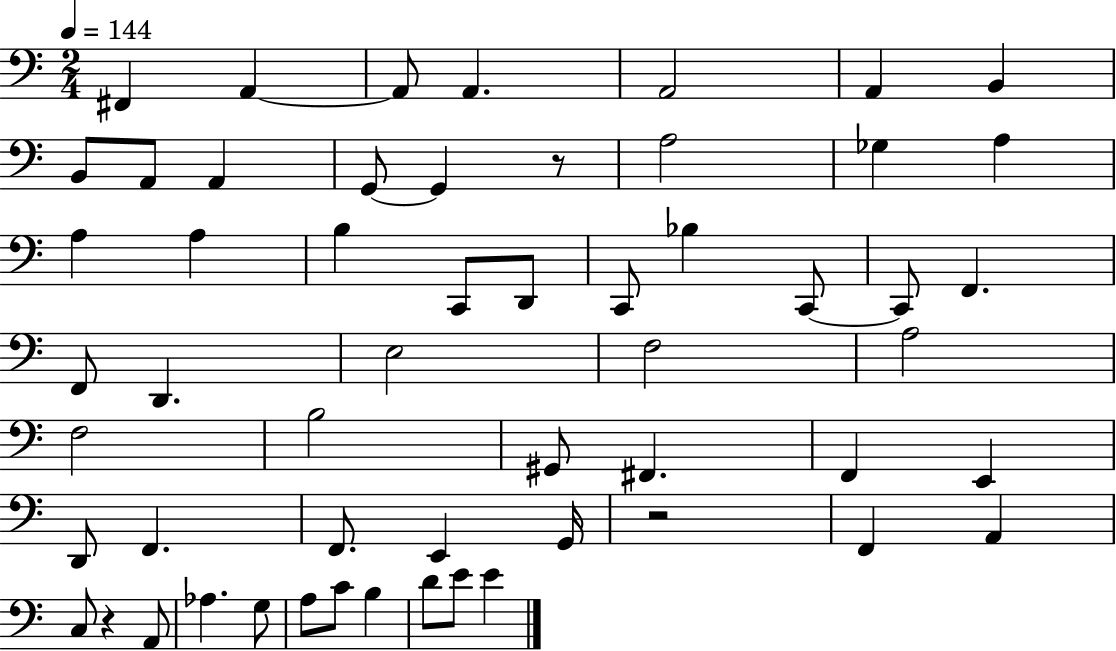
F#2/q A2/q A2/e A2/q. A2/h A2/q B2/q B2/e A2/e A2/q G2/e G2/q R/e A3/h Gb3/q A3/q A3/q A3/q B3/q C2/e D2/e C2/e Bb3/q C2/e C2/e F2/q. F2/e D2/q. E3/h F3/h A3/h F3/h B3/h G#2/e F#2/q. F2/q E2/q D2/e F2/q. F2/e. E2/q G2/s R/h F2/q A2/q C3/e R/q A2/e Ab3/q. G3/e A3/e C4/e B3/q D4/e E4/e E4/q